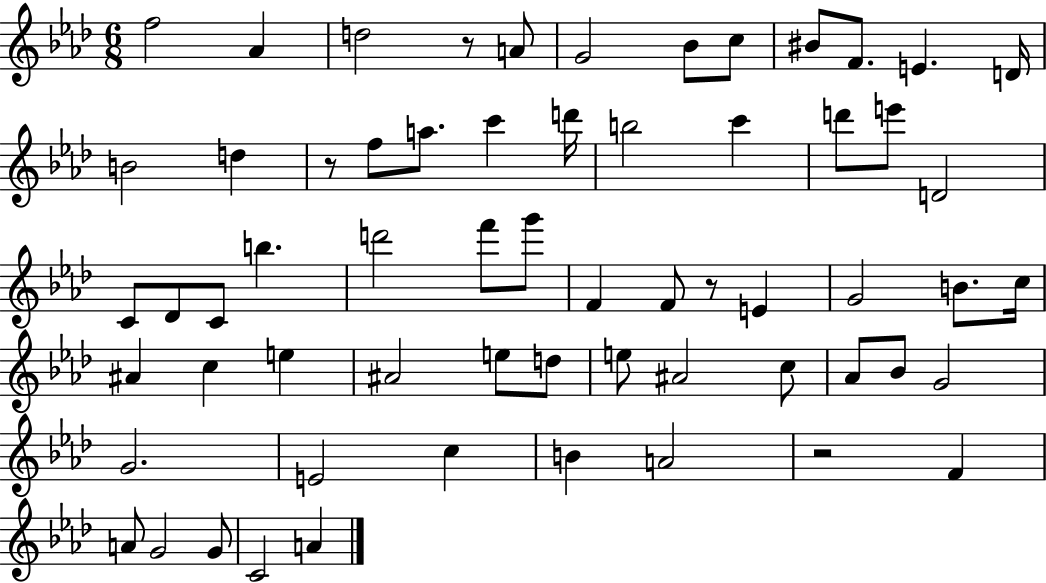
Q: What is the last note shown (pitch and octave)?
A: A4